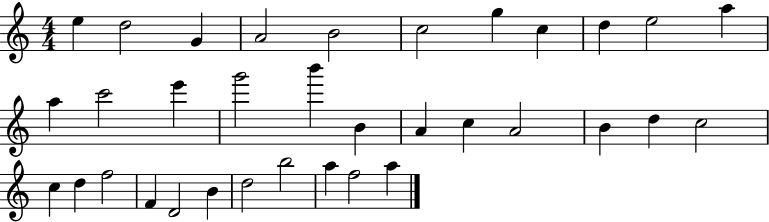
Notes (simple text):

E5/q D5/h G4/q A4/h B4/h C5/h G5/q C5/q D5/q E5/h A5/q A5/q C6/h E6/q G6/h B6/q B4/q A4/q C5/q A4/h B4/q D5/q C5/h C5/q D5/q F5/h F4/q D4/h B4/q D5/h B5/h A5/q F5/h A5/q